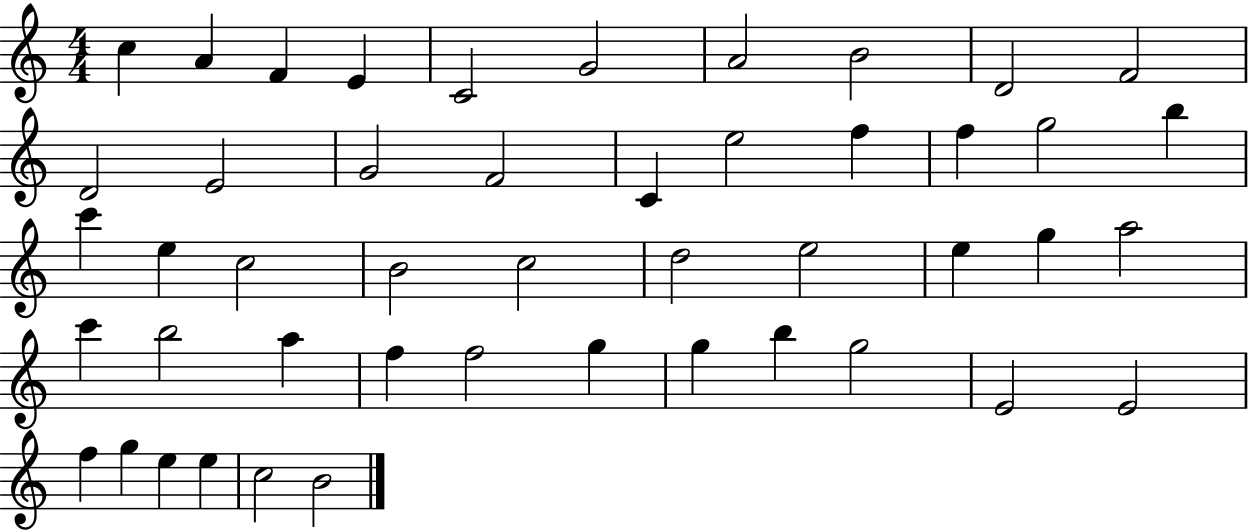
C5/q A4/q F4/q E4/q C4/h G4/h A4/h B4/h D4/h F4/h D4/h E4/h G4/h F4/h C4/q E5/h F5/q F5/q G5/h B5/q C6/q E5/q C5/h B4/h C5/h D5/h E5/h E5/q G5/q A5/h C6/q B5/h A5/q F5/q F5/h G5/q G5/q B5/q G5/h E4/h E4/h F5/q G5/q E5/q E5/q C5/h B4/h